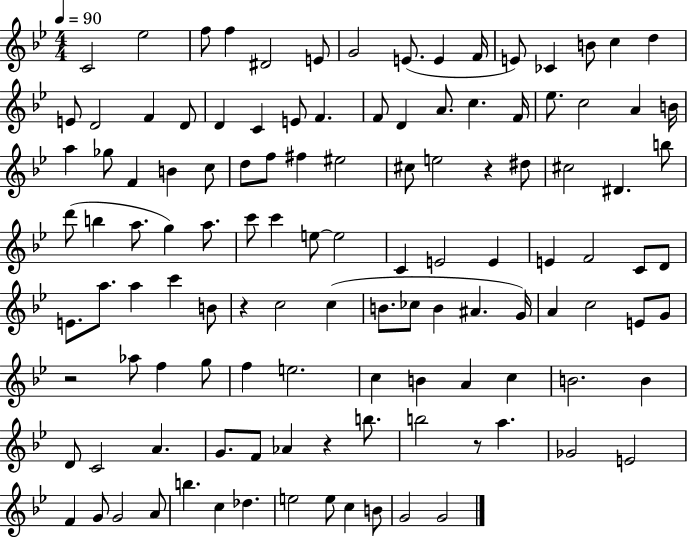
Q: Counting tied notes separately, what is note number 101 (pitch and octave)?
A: E4